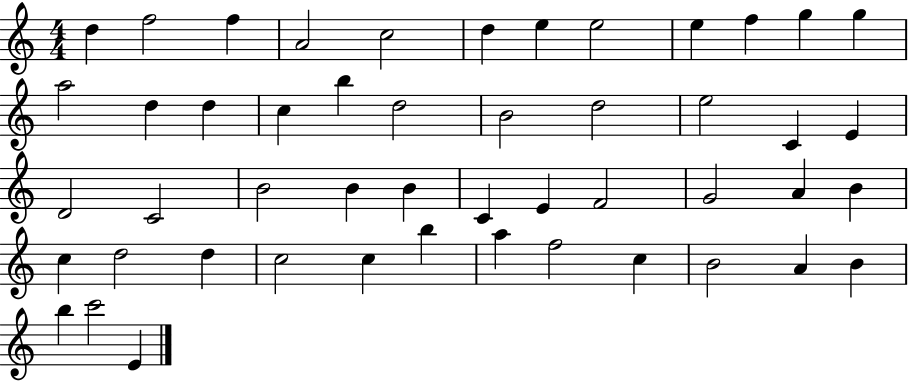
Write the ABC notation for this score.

X:1
T:
M:4/4
L:1/8
K:C
d2 f4 f2 | A4 c4 | d2 e2 e4 | e2 f2 g2 g2 |
a4 d2 d2 | c2 b2 d4 | B4 d4 | e4 C2 E2 |
D4 C4 | B4 B2 B2 | C2 E2 F4 | G4 A2 B2 |
c2 d4 d2 | c4 c2 b2 | a2 f4 c2 | B4 A2 B2 |
b2 c'4 E2 |]